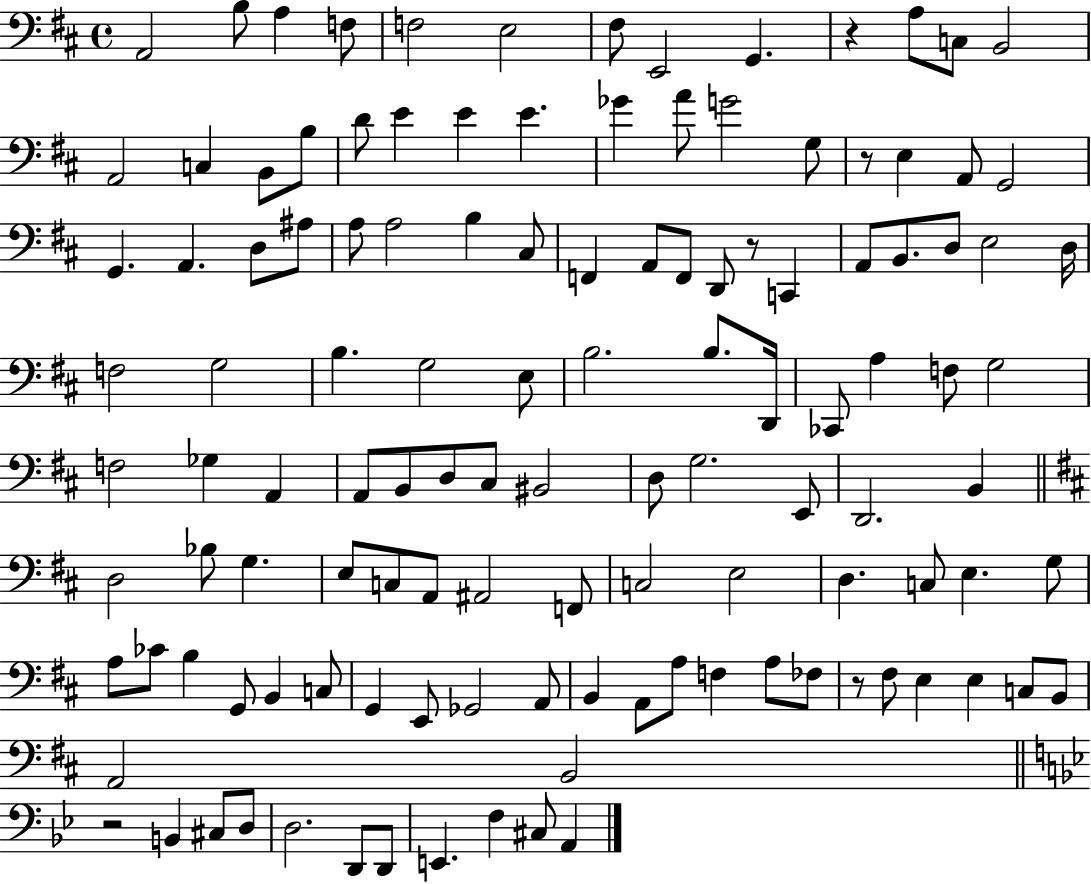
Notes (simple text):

A2/h B3/e A3/q F3/e F3/h E3/h F#3/e E2/h G2/q. R/q A3/e C3/e B2/h A2/h C3/q B2/e B3/e D4/e E4/q E4/q E4/q. Gb4/q A4/e G4/h G3/e R/e E3/q A2/e G2/h G2/q. A2/q. D3/e A#3/e A3/e A3/h B3/q C#3/e F2/q A2/e F2/e D2/e R/e C2/q A2/e B2/e. D3/e E3/h D3/s F3/h G3/h B3/q. G3/h E3/e B3/h. B3/e. D2/s Cb2/e A3/q F3/e G3/h F3/h Gb3/q A2/q A2/e B2/e D3/e C#3/e B#2/h D3/e G3/h. E2/e D2/h. B2/q D3/h Bb3/e G3/q. E3/e C3/e A2/e A#2/h F2/e C3/h E3/h D3/q. C3/e E3/q. G3/e A3/e Cb4/e B3/q G2/e B2/q C3/e G2/q E2/e Gb2/h A2/e B2/q A2/e A3/e F3/q A3/e Fb3/e R/e F#3/e E3/q E3/q C3/e B2/e A2/h B2/h R/h B2/q C#3/e D3/e D3/h. D2/e D2/e E2/q. F3/q C#3/e A2/q